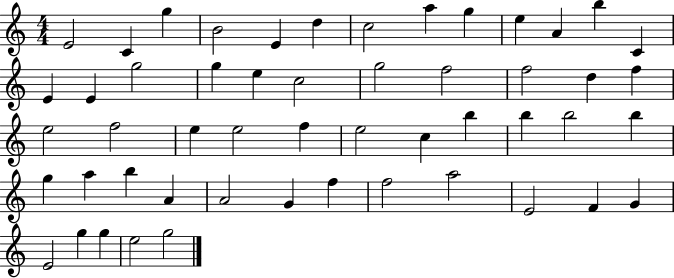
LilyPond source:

{
  \clef treble
  \numericTimeSignature
  \time 4/4
  \key c \major
  e'2 c'4 g''4 | b'2 e'4 d''4 | c''2 a''4 g''4 | e''4 a'4 b''4 c'4 | \break e'4 e'4 g''2 | g''4 e''4 c''2 | g''2 f''2 | f''2 d''4 f''4 | \break e''2 f''2 | e''4 e''2 f''4 | e''2 c''4 b''4 | b''4 b''2 b''4 | \break g''4 a''4 b''4 a'4 | a'2 g'4 f''4 | f''2 a''2 | e'2 f'4 g'4 | \break e'2 g''4 g''4 | e''2 g''2 | \bar "|."
}